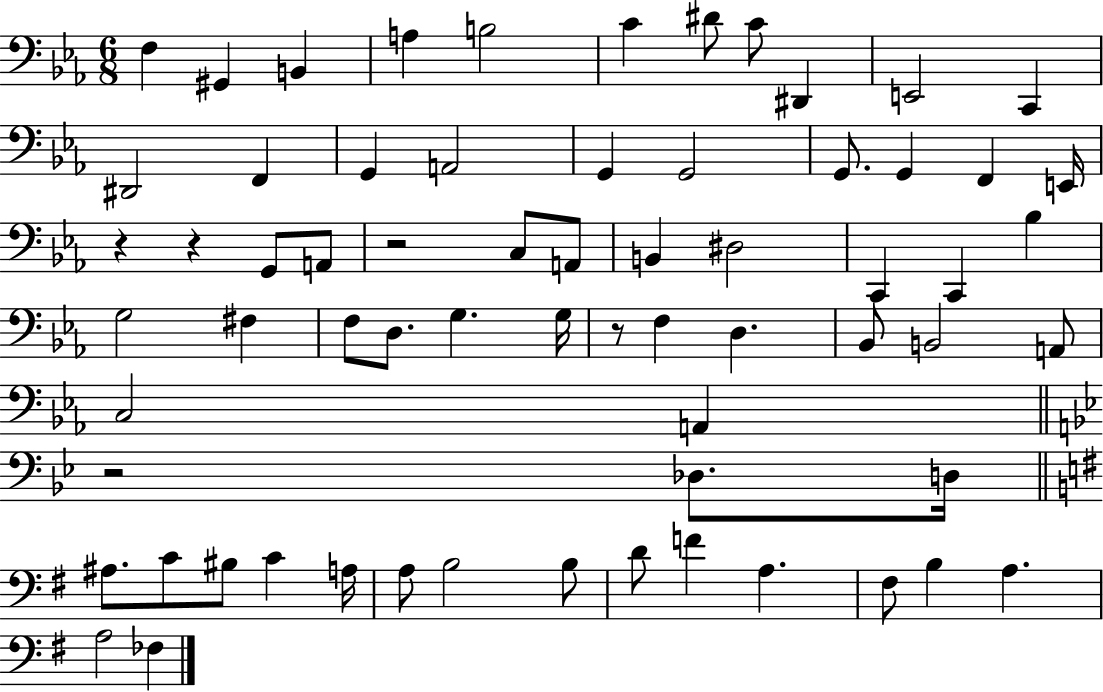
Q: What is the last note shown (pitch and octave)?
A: Fb3